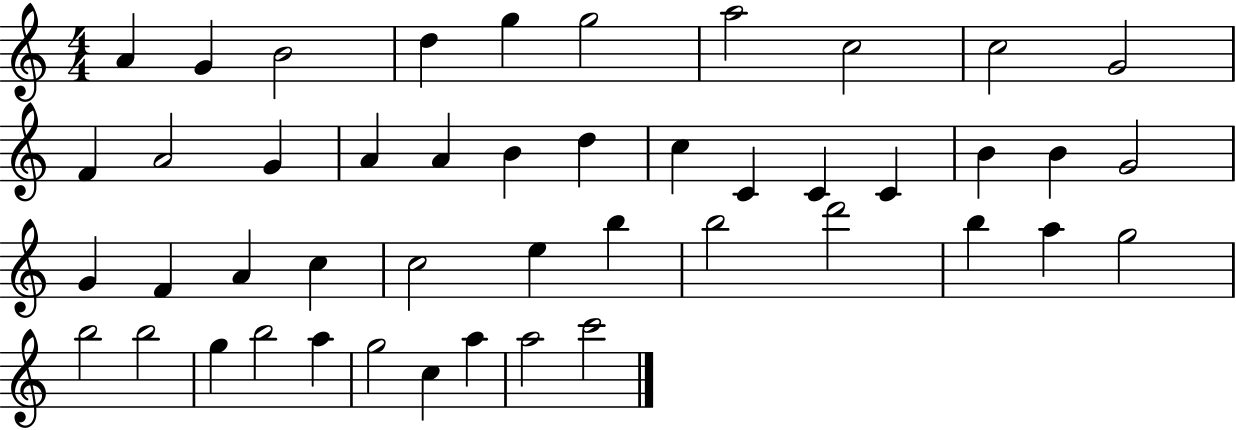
A4/q G4/q B4/h D5/q G5/q G5/h A5/h C5/h C5/h G4/h F4/q A4/h G4/q A4/q A4/q B4/q D5/q C5/q C4/q C4/q C4/q B4/q B4/q G4/h G4/q F4/q A4/q C5/q C5/h E5/q B5/q B5/h D6/h B5/q A5/q G5/h B5/h B5/h G5/q B5/h A5/q G5/h C5/q A5/q A5/h C6/h